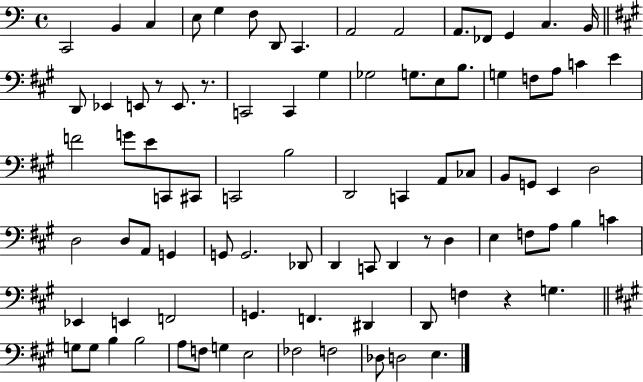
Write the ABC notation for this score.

X:1
T:
M:C
L:1/8
K:C clef=bass
C,,4 B,,2 C,2 | E, G,2 F, D,, C,,3 | A,,4 A,,4 | A,,3/2 _F,, G,,2 C,3 B,,/2 ||
K:A clef=bass
D,, _E,,2 =E,, z =E,,3/2 z3/2 | =C,,4 =C,,2 G,2 | _G,4 =G,3/2 E, B,3/2 | =G,2 =F, A, =C2 E2 |
=F4 =G E =C,, ^C,, | =C,,4 B,4 | D,,4 =C,,2 A,, _C, | B,, =G,, E,,2 D,4 |
D,4 D, A,, =G,,2 | =G,, =G,,6 _D,, | D,,2 =C,, D,,2 z D,2 | E,2 =F, A, B,2 =C2 |
_E,,2 =E,,2 =F,,4 | =G,,3 =F,,3 ^D,,2 | D,, =F,2 z2 =G,3 ||
K:A clef=bass
=G, =G, B,2 B,4 | A, =F, =G,2 E,4 | _F,4 =F,4 | _D, =D,4 E,3 |]